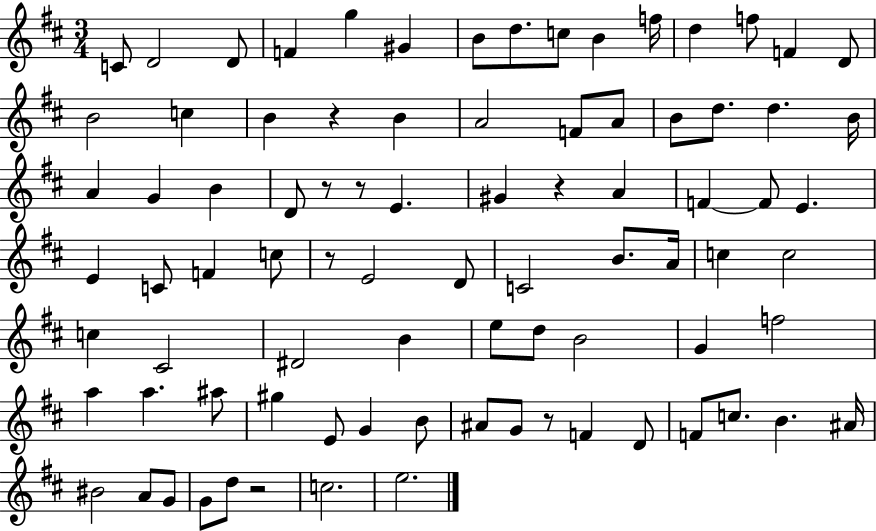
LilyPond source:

{
  \clef treble
  \numericTimeSignature
  \time 3/4
  \key d \major
  c'8 d'2 d'8 | f'4 g''4 gis'4 | b'8 d''8. c''8 b'4 f''16 | d''4 f''8 f'4 d'8 | \break b'2 c''4 | b'4 r4 b'4 | a'2 f'8 a'8 | b'8 d''8. d''4. b'16 | \break a'4 g'4 b'4 | d'8 r8 r8 e'4. | gis'4 r4 a'4 | f'4~ f'8 e'4. | \break e'4 c'8 f'4 c''8 | r8 e'2 d'8 | c'2 b'8. a'16 | c''4 c''2 | \break c''4 cis'2 | dis'2 b'4 | e''8 d''8 b'2 | g'4 f''2 | \break a''4 a''4. ais''8 | gis''4 e'8 g'4 b'8 | ais'8 g'8 r8 f'4 d'8 | f'8 c''8. b'4. ais'16 | \break bis'2 a'8 g'8 | g'8 d''8 r2 | c''2. | e''2. | \break \bar "|."
}